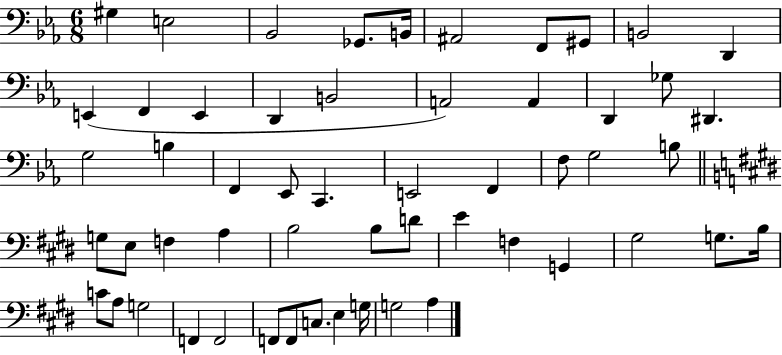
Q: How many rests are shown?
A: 0